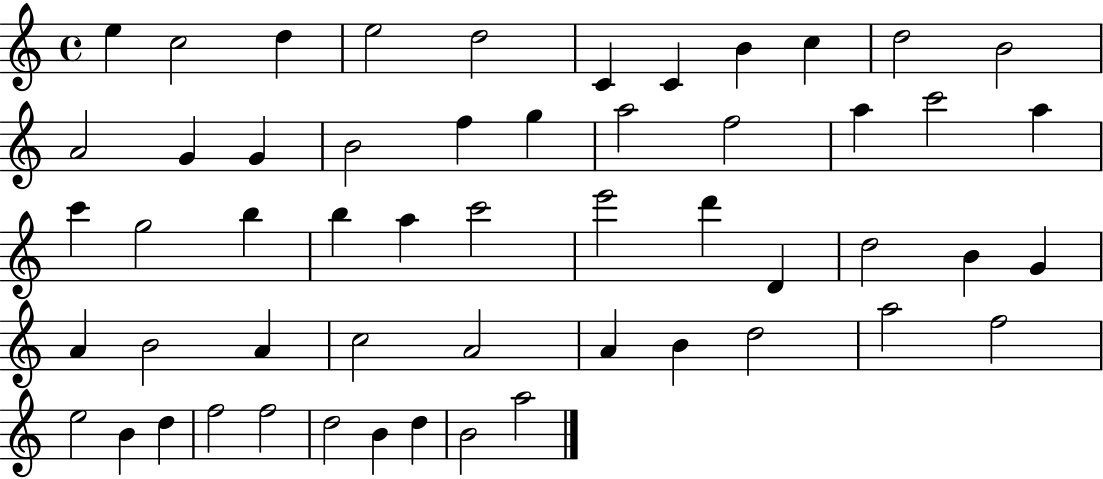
{
  \clef treble
  \time 4/4
  \defaultTimeSignature
  \key c \major
  e''4 c''2 d''4 | e''2 d''2 | c'4 c'4 b'4 c''4 | d''2 b'2 | \break a'2 g'4 g'4 | b'2 f''4 g''4 | a''2 f''2 | a''4 c'''2 a''4 | \break c'''4 g''2 b''4 | b''4 a''4 c'''2 | e'''2 d'''4 d'4 | d''2 b'4 g'4 | \break a'4 b'2 a'4 | c''2 a'2 | a'4 b'4 d''2 | a''2 f''2 | \break e''2 b'4 d''4 | f''2 f''2 | d''2 b'4 d''4 | b'2 a''2 | \break \bar "|."
}